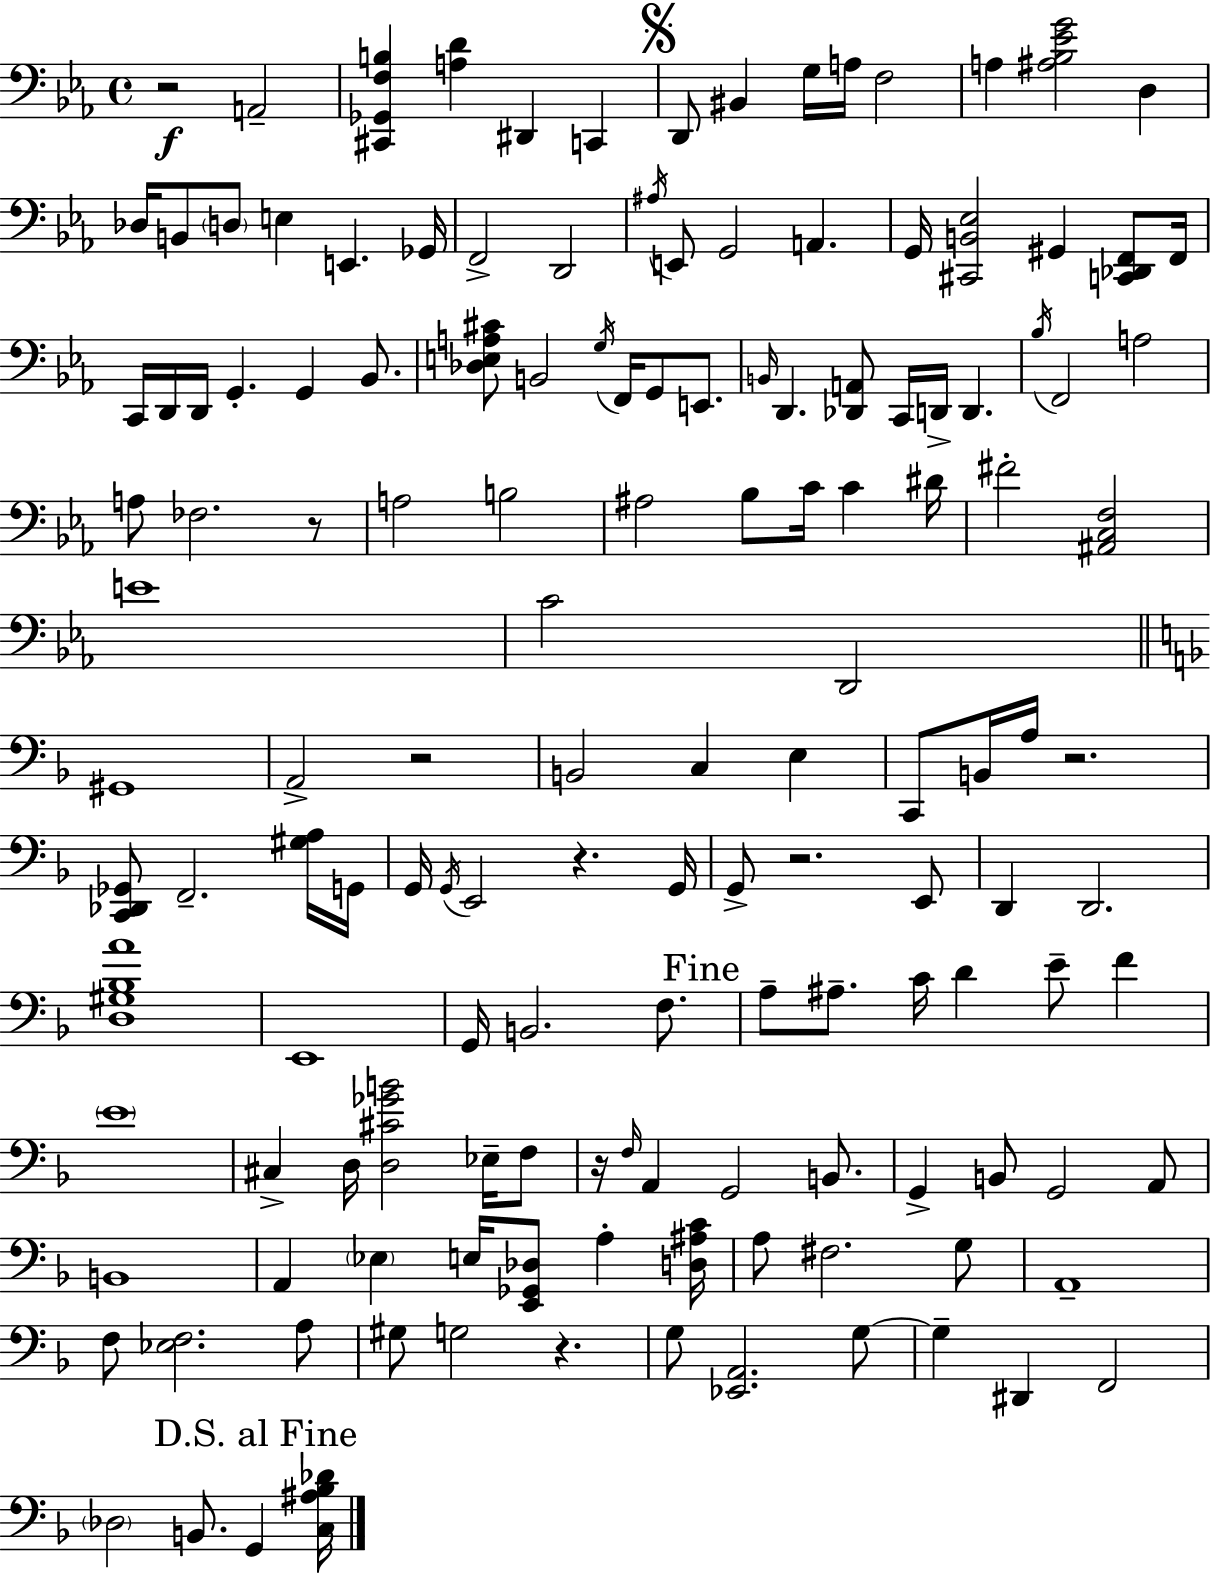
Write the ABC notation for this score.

X:1
T:
M:C
L:1/8
K:Eb clef=bass
!f!z4 !tenuto!=A,,4 | [^C,,_G,,F,=B,]2 [=A,D]2 ^D,,2 =C,,2 !segno!| D,, ^B,,2 G,/2 =A,/2 F,4 | =A,2 [^A,B,EG]4 D,2 |
_D,/2 =B,, =D, =E,2 =E,,3 _G,,/2 | !accent!F,,4 D,,4 | {/^A,/2} =E,, G,,4 =A,,3 | G,,/2 [^C,,=B,,E,]4 ^G,,2 [=C,,_D,,F,,] F,,/2 |
C,,/2 D,,/2 D,,/2 .G,,3 G,,2 B,,3/2 | [_D,=E,=A,^C] =B,,4 {/G,/2} F,,/2 G,, =E,,3/2 | {=B,,/2} D,,3 [_D,,=A,,] C,,/2 !accent!=D,,/2 =D,,3 | {/B,/2} F,,4 =A,4 |
=A, _F,6 z | =A,4 =B,4 | ^A,4 B, C/2 C2 ^D/2 | .^F4 [^A,,C,=F,]4 |
=E8 | C4 D,,4 ||
K:Dm clef=bass
^G,,8 | !accent!A,,4 z4 | =B,,4 C,2 E,2 | C,, =B,,/2 A,/2 z6 |
[C,,_D,,_G,,] !tenuto!F,,6 [^G,A,]/2 =G,,/2 | G,,/2 {/G,,/2} E,,4 z3 G,,/2 | !accent!G,, z6 E,, | D,,2 D,,6 |
[D,^G,B,A]8 | E,,8 | G,,/2 =B,,6 F,3/2 "^Fine"| !tenuto!A, !tenuto!^A,3/2 C/2 D2 !tenuto!E F2 |
E8 | !accent!^C,2 D,/2 [D,^C_G=B]4 !tenuto!_E,/2 F, | z/2 {F,/2} A,,2 G,,4 =B,,3/2 | !accent!G,,2 =B,, G,,4 A,, |
=B,,8 | A,,2 _E,2 =E,/2 [=E,,_G,,_D,] .A,2 [=D,^A,C]/2 | A, ^F,6 G, | !tenuto!A,,8 |
F, [_E,F,]6 A, | ^G, =G,4 z3 | G, [_E,,A,,]6 G,- | !tenuto!G,2 ^D,,2 F,,4 |
_D,4 =B,,3/2 G,,2 [C,^A,_B,_D]/2 "^D.S. al Fine"|]